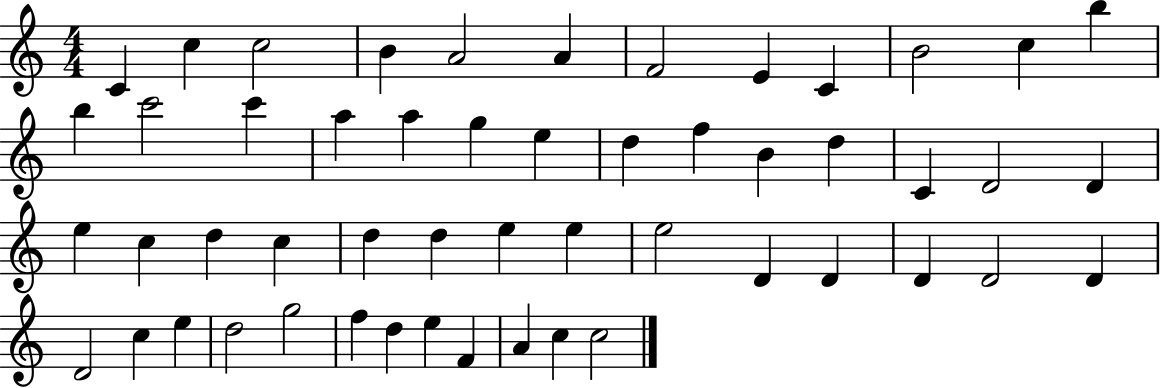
X:1
T:
M:4/4
L:1/8
K:C
C2 c2 c4 | B2 A4 A2 | F4 E2 C2 | B4 c2 b2 |
b2 c'4 c'2 | a2 a2 g2 e2 | d2 f2 B2 d2 | C2 D4 D2 |
e2 c2 d2 c2 | d2 d2 e2 e2 | e4 D2 D2 | D2 D4 D2 |
D4 c2 e2 | d4 g4 | f2 d2 e2 F2 | A2 c2 c4 |]